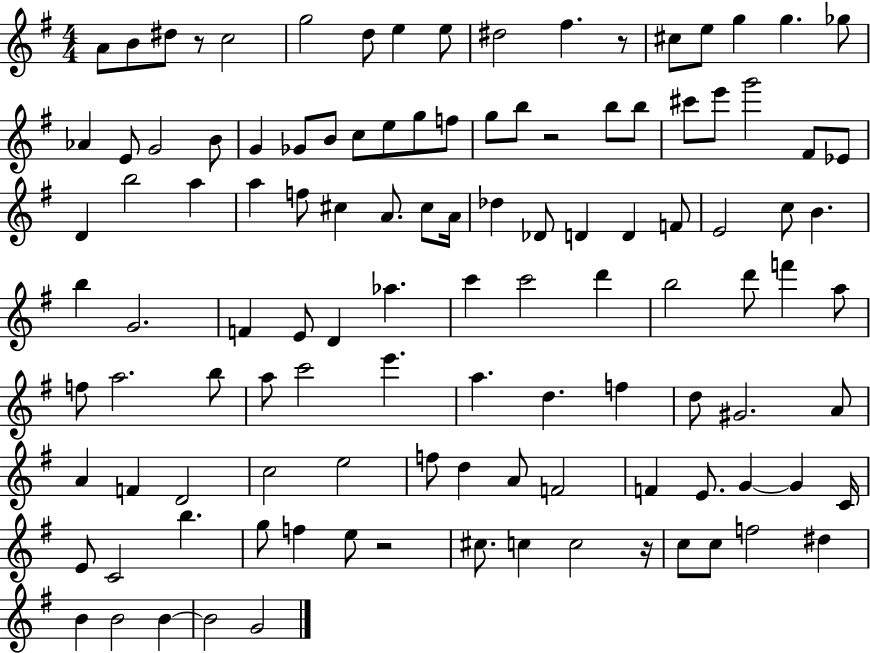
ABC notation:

X:1
T:
M:4/4
L:1/8
K:G
A B ^d z c4 | g4 d e2 e | ^d4 f3 z | ^c e g2 g3 _g |
_A2 E G4 B | G2 _G B c e =g =f | g b z4 b b | ^c' e' g'4 F _E |
D2 b4 a2 | a2 =f ^c2 A3/2 ^c A/2 | _d2 _D =D2 =D2 =F | E4 c B3 |
b2 G6 | =F2 E D2 _a3 | c'2 c'4 d'2 | b4 d' =f'2 a |
=f a6 b | a c'4 e'3 | a3 d3 =f2 | d ^G6 A |
A2 =F2 D4 | c4 e4 | =f d2 A =F4 | =F2 E3/2 G2- G2 C/2 |
E C4 b3 | g =f2 e z4 | ^c3/2 =c2 =c4 z/2 | c c =f4 ^d2 |
B2 B4 B2- | B4 G4 |]